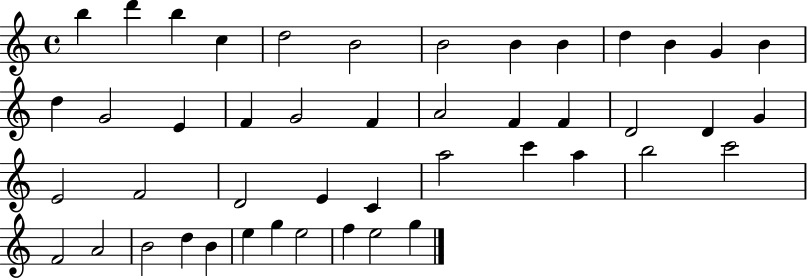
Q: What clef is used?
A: treble